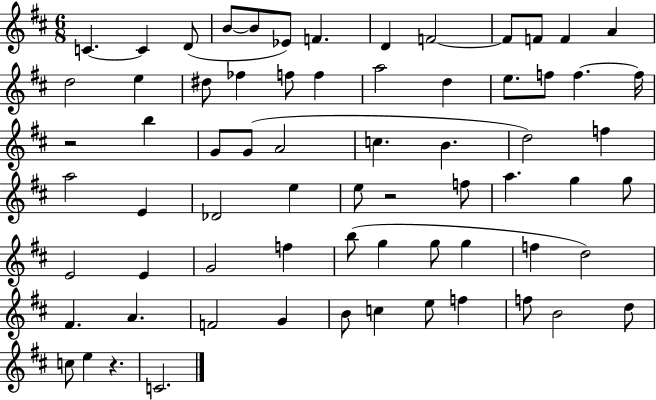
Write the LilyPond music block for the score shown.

{
  \clef treble
  \numericTimeSignature
  \time 6/8
  \key d \major
  c'4.~ c'4 d'8( | b'8~ b'8 ees'8) f'4. | d'4 f'2~ | f'8 f'8 f'4 a'4 | \break d''2 e''4 | dis''8 fes''4 f''8 f''4 | a''2 d''4 | e''8. f''8 f''4.~ f''16 | \break r2 b''4 | g'8 g'8( a'2 | c''4. b'4. | d''2) f''4 | \break a''2 e'4 | des'2 e''4 | e''8 r2 f''8 | a''4. g''4 g''8 | \break e'2 e'4 | g'2 f''4 | b''8( g''4 g''8 g''4 | f''4 d''2) | \break fis'4. a'4. | f'2 g'4 | b'8 c''4 e''8 f''4 | f''8 b'2 d''8 | \break c''8 e''4 r4. | c'2. | \bar "|."
}